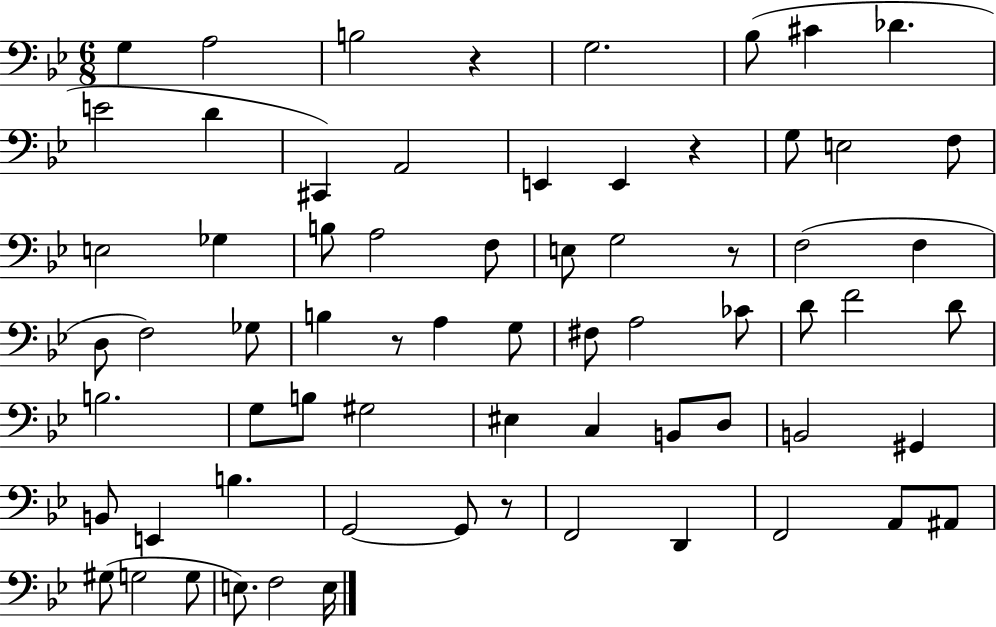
{
  \clef bass
  \numericTimeSignature
  \time 6/8
  \key bes \major
  g4 a2 | b2 r4 | g2. | bes8( cis'4 des'4. | \break e'2 d'4 | cis,4) a,2 | e,4 e,4 r4 | g8 e2 f8 | \break e2 ges4 | b8 a2 f8 | e8 g2 r8 | f2( f4 | \break d8 f2) ges8 | b4 r8 a4 g8 | fis8 a2 ces'8 | d'8 f'2 d'8 | \break b2. | g8 b8 gis2 | eis4 c4 b,8 d8 | b,2 gis,4 | \break b,8 e,4 b4. | g,2~ g,8 r8 | f,2 d,4 | f,2 a,8 ais,8 | \break gis8( g2 g8 | e8.) f2 e16 | \bar "|."
}